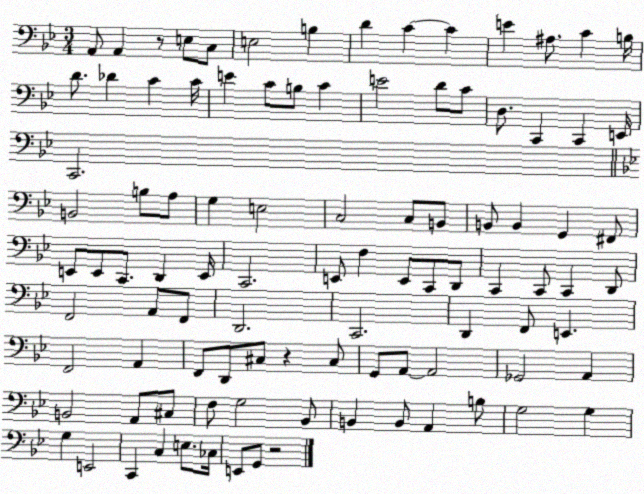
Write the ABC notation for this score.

X:1
T:
M:3/4
L:1/8
K:Bb clef=bass
A,, A,,2 z =E, C, | =E,4 =B,2 | D2 C2- C2 | =E2 ^A,3/2 C2 =B,/2 |
D3/2 _D2 C2 C/2 | =E2 C =B, C2 | =E4 D C | D,3/2 C,,2 C,,2 =E,,/2 |
C,,6 ||
K:Bb clef=bass
=B,,4 =B, A, | G,2 =E,4 | C,4 C, =B,, | =B,, =B,,2 G,,2 ^F,, |
=E,, =E,, C,,3/2 D,,2 =E,,/2 | C,,6 | =E,, F,2 =E,, C,, D,, | C,,2 C,, C,,2 D,, |
F,,4 A,, F,, | D,,6 | C,,6 | D,,2 F,, =E,,3 |
F,,4 A,,2 | F,, D,, ^C, z2 ^C, | G,, A,,- A,,4 | _G,,4 A,,2 |
=B,,4 A,, ^C, | F, G,4 B,, | =B,,2 =B,, A,,2 =B, | G,4 G,2 |
G,2 =E,,4 | C,,2 C,2 =E,3/2 _C,/2 | =E,, G,, z4 |]